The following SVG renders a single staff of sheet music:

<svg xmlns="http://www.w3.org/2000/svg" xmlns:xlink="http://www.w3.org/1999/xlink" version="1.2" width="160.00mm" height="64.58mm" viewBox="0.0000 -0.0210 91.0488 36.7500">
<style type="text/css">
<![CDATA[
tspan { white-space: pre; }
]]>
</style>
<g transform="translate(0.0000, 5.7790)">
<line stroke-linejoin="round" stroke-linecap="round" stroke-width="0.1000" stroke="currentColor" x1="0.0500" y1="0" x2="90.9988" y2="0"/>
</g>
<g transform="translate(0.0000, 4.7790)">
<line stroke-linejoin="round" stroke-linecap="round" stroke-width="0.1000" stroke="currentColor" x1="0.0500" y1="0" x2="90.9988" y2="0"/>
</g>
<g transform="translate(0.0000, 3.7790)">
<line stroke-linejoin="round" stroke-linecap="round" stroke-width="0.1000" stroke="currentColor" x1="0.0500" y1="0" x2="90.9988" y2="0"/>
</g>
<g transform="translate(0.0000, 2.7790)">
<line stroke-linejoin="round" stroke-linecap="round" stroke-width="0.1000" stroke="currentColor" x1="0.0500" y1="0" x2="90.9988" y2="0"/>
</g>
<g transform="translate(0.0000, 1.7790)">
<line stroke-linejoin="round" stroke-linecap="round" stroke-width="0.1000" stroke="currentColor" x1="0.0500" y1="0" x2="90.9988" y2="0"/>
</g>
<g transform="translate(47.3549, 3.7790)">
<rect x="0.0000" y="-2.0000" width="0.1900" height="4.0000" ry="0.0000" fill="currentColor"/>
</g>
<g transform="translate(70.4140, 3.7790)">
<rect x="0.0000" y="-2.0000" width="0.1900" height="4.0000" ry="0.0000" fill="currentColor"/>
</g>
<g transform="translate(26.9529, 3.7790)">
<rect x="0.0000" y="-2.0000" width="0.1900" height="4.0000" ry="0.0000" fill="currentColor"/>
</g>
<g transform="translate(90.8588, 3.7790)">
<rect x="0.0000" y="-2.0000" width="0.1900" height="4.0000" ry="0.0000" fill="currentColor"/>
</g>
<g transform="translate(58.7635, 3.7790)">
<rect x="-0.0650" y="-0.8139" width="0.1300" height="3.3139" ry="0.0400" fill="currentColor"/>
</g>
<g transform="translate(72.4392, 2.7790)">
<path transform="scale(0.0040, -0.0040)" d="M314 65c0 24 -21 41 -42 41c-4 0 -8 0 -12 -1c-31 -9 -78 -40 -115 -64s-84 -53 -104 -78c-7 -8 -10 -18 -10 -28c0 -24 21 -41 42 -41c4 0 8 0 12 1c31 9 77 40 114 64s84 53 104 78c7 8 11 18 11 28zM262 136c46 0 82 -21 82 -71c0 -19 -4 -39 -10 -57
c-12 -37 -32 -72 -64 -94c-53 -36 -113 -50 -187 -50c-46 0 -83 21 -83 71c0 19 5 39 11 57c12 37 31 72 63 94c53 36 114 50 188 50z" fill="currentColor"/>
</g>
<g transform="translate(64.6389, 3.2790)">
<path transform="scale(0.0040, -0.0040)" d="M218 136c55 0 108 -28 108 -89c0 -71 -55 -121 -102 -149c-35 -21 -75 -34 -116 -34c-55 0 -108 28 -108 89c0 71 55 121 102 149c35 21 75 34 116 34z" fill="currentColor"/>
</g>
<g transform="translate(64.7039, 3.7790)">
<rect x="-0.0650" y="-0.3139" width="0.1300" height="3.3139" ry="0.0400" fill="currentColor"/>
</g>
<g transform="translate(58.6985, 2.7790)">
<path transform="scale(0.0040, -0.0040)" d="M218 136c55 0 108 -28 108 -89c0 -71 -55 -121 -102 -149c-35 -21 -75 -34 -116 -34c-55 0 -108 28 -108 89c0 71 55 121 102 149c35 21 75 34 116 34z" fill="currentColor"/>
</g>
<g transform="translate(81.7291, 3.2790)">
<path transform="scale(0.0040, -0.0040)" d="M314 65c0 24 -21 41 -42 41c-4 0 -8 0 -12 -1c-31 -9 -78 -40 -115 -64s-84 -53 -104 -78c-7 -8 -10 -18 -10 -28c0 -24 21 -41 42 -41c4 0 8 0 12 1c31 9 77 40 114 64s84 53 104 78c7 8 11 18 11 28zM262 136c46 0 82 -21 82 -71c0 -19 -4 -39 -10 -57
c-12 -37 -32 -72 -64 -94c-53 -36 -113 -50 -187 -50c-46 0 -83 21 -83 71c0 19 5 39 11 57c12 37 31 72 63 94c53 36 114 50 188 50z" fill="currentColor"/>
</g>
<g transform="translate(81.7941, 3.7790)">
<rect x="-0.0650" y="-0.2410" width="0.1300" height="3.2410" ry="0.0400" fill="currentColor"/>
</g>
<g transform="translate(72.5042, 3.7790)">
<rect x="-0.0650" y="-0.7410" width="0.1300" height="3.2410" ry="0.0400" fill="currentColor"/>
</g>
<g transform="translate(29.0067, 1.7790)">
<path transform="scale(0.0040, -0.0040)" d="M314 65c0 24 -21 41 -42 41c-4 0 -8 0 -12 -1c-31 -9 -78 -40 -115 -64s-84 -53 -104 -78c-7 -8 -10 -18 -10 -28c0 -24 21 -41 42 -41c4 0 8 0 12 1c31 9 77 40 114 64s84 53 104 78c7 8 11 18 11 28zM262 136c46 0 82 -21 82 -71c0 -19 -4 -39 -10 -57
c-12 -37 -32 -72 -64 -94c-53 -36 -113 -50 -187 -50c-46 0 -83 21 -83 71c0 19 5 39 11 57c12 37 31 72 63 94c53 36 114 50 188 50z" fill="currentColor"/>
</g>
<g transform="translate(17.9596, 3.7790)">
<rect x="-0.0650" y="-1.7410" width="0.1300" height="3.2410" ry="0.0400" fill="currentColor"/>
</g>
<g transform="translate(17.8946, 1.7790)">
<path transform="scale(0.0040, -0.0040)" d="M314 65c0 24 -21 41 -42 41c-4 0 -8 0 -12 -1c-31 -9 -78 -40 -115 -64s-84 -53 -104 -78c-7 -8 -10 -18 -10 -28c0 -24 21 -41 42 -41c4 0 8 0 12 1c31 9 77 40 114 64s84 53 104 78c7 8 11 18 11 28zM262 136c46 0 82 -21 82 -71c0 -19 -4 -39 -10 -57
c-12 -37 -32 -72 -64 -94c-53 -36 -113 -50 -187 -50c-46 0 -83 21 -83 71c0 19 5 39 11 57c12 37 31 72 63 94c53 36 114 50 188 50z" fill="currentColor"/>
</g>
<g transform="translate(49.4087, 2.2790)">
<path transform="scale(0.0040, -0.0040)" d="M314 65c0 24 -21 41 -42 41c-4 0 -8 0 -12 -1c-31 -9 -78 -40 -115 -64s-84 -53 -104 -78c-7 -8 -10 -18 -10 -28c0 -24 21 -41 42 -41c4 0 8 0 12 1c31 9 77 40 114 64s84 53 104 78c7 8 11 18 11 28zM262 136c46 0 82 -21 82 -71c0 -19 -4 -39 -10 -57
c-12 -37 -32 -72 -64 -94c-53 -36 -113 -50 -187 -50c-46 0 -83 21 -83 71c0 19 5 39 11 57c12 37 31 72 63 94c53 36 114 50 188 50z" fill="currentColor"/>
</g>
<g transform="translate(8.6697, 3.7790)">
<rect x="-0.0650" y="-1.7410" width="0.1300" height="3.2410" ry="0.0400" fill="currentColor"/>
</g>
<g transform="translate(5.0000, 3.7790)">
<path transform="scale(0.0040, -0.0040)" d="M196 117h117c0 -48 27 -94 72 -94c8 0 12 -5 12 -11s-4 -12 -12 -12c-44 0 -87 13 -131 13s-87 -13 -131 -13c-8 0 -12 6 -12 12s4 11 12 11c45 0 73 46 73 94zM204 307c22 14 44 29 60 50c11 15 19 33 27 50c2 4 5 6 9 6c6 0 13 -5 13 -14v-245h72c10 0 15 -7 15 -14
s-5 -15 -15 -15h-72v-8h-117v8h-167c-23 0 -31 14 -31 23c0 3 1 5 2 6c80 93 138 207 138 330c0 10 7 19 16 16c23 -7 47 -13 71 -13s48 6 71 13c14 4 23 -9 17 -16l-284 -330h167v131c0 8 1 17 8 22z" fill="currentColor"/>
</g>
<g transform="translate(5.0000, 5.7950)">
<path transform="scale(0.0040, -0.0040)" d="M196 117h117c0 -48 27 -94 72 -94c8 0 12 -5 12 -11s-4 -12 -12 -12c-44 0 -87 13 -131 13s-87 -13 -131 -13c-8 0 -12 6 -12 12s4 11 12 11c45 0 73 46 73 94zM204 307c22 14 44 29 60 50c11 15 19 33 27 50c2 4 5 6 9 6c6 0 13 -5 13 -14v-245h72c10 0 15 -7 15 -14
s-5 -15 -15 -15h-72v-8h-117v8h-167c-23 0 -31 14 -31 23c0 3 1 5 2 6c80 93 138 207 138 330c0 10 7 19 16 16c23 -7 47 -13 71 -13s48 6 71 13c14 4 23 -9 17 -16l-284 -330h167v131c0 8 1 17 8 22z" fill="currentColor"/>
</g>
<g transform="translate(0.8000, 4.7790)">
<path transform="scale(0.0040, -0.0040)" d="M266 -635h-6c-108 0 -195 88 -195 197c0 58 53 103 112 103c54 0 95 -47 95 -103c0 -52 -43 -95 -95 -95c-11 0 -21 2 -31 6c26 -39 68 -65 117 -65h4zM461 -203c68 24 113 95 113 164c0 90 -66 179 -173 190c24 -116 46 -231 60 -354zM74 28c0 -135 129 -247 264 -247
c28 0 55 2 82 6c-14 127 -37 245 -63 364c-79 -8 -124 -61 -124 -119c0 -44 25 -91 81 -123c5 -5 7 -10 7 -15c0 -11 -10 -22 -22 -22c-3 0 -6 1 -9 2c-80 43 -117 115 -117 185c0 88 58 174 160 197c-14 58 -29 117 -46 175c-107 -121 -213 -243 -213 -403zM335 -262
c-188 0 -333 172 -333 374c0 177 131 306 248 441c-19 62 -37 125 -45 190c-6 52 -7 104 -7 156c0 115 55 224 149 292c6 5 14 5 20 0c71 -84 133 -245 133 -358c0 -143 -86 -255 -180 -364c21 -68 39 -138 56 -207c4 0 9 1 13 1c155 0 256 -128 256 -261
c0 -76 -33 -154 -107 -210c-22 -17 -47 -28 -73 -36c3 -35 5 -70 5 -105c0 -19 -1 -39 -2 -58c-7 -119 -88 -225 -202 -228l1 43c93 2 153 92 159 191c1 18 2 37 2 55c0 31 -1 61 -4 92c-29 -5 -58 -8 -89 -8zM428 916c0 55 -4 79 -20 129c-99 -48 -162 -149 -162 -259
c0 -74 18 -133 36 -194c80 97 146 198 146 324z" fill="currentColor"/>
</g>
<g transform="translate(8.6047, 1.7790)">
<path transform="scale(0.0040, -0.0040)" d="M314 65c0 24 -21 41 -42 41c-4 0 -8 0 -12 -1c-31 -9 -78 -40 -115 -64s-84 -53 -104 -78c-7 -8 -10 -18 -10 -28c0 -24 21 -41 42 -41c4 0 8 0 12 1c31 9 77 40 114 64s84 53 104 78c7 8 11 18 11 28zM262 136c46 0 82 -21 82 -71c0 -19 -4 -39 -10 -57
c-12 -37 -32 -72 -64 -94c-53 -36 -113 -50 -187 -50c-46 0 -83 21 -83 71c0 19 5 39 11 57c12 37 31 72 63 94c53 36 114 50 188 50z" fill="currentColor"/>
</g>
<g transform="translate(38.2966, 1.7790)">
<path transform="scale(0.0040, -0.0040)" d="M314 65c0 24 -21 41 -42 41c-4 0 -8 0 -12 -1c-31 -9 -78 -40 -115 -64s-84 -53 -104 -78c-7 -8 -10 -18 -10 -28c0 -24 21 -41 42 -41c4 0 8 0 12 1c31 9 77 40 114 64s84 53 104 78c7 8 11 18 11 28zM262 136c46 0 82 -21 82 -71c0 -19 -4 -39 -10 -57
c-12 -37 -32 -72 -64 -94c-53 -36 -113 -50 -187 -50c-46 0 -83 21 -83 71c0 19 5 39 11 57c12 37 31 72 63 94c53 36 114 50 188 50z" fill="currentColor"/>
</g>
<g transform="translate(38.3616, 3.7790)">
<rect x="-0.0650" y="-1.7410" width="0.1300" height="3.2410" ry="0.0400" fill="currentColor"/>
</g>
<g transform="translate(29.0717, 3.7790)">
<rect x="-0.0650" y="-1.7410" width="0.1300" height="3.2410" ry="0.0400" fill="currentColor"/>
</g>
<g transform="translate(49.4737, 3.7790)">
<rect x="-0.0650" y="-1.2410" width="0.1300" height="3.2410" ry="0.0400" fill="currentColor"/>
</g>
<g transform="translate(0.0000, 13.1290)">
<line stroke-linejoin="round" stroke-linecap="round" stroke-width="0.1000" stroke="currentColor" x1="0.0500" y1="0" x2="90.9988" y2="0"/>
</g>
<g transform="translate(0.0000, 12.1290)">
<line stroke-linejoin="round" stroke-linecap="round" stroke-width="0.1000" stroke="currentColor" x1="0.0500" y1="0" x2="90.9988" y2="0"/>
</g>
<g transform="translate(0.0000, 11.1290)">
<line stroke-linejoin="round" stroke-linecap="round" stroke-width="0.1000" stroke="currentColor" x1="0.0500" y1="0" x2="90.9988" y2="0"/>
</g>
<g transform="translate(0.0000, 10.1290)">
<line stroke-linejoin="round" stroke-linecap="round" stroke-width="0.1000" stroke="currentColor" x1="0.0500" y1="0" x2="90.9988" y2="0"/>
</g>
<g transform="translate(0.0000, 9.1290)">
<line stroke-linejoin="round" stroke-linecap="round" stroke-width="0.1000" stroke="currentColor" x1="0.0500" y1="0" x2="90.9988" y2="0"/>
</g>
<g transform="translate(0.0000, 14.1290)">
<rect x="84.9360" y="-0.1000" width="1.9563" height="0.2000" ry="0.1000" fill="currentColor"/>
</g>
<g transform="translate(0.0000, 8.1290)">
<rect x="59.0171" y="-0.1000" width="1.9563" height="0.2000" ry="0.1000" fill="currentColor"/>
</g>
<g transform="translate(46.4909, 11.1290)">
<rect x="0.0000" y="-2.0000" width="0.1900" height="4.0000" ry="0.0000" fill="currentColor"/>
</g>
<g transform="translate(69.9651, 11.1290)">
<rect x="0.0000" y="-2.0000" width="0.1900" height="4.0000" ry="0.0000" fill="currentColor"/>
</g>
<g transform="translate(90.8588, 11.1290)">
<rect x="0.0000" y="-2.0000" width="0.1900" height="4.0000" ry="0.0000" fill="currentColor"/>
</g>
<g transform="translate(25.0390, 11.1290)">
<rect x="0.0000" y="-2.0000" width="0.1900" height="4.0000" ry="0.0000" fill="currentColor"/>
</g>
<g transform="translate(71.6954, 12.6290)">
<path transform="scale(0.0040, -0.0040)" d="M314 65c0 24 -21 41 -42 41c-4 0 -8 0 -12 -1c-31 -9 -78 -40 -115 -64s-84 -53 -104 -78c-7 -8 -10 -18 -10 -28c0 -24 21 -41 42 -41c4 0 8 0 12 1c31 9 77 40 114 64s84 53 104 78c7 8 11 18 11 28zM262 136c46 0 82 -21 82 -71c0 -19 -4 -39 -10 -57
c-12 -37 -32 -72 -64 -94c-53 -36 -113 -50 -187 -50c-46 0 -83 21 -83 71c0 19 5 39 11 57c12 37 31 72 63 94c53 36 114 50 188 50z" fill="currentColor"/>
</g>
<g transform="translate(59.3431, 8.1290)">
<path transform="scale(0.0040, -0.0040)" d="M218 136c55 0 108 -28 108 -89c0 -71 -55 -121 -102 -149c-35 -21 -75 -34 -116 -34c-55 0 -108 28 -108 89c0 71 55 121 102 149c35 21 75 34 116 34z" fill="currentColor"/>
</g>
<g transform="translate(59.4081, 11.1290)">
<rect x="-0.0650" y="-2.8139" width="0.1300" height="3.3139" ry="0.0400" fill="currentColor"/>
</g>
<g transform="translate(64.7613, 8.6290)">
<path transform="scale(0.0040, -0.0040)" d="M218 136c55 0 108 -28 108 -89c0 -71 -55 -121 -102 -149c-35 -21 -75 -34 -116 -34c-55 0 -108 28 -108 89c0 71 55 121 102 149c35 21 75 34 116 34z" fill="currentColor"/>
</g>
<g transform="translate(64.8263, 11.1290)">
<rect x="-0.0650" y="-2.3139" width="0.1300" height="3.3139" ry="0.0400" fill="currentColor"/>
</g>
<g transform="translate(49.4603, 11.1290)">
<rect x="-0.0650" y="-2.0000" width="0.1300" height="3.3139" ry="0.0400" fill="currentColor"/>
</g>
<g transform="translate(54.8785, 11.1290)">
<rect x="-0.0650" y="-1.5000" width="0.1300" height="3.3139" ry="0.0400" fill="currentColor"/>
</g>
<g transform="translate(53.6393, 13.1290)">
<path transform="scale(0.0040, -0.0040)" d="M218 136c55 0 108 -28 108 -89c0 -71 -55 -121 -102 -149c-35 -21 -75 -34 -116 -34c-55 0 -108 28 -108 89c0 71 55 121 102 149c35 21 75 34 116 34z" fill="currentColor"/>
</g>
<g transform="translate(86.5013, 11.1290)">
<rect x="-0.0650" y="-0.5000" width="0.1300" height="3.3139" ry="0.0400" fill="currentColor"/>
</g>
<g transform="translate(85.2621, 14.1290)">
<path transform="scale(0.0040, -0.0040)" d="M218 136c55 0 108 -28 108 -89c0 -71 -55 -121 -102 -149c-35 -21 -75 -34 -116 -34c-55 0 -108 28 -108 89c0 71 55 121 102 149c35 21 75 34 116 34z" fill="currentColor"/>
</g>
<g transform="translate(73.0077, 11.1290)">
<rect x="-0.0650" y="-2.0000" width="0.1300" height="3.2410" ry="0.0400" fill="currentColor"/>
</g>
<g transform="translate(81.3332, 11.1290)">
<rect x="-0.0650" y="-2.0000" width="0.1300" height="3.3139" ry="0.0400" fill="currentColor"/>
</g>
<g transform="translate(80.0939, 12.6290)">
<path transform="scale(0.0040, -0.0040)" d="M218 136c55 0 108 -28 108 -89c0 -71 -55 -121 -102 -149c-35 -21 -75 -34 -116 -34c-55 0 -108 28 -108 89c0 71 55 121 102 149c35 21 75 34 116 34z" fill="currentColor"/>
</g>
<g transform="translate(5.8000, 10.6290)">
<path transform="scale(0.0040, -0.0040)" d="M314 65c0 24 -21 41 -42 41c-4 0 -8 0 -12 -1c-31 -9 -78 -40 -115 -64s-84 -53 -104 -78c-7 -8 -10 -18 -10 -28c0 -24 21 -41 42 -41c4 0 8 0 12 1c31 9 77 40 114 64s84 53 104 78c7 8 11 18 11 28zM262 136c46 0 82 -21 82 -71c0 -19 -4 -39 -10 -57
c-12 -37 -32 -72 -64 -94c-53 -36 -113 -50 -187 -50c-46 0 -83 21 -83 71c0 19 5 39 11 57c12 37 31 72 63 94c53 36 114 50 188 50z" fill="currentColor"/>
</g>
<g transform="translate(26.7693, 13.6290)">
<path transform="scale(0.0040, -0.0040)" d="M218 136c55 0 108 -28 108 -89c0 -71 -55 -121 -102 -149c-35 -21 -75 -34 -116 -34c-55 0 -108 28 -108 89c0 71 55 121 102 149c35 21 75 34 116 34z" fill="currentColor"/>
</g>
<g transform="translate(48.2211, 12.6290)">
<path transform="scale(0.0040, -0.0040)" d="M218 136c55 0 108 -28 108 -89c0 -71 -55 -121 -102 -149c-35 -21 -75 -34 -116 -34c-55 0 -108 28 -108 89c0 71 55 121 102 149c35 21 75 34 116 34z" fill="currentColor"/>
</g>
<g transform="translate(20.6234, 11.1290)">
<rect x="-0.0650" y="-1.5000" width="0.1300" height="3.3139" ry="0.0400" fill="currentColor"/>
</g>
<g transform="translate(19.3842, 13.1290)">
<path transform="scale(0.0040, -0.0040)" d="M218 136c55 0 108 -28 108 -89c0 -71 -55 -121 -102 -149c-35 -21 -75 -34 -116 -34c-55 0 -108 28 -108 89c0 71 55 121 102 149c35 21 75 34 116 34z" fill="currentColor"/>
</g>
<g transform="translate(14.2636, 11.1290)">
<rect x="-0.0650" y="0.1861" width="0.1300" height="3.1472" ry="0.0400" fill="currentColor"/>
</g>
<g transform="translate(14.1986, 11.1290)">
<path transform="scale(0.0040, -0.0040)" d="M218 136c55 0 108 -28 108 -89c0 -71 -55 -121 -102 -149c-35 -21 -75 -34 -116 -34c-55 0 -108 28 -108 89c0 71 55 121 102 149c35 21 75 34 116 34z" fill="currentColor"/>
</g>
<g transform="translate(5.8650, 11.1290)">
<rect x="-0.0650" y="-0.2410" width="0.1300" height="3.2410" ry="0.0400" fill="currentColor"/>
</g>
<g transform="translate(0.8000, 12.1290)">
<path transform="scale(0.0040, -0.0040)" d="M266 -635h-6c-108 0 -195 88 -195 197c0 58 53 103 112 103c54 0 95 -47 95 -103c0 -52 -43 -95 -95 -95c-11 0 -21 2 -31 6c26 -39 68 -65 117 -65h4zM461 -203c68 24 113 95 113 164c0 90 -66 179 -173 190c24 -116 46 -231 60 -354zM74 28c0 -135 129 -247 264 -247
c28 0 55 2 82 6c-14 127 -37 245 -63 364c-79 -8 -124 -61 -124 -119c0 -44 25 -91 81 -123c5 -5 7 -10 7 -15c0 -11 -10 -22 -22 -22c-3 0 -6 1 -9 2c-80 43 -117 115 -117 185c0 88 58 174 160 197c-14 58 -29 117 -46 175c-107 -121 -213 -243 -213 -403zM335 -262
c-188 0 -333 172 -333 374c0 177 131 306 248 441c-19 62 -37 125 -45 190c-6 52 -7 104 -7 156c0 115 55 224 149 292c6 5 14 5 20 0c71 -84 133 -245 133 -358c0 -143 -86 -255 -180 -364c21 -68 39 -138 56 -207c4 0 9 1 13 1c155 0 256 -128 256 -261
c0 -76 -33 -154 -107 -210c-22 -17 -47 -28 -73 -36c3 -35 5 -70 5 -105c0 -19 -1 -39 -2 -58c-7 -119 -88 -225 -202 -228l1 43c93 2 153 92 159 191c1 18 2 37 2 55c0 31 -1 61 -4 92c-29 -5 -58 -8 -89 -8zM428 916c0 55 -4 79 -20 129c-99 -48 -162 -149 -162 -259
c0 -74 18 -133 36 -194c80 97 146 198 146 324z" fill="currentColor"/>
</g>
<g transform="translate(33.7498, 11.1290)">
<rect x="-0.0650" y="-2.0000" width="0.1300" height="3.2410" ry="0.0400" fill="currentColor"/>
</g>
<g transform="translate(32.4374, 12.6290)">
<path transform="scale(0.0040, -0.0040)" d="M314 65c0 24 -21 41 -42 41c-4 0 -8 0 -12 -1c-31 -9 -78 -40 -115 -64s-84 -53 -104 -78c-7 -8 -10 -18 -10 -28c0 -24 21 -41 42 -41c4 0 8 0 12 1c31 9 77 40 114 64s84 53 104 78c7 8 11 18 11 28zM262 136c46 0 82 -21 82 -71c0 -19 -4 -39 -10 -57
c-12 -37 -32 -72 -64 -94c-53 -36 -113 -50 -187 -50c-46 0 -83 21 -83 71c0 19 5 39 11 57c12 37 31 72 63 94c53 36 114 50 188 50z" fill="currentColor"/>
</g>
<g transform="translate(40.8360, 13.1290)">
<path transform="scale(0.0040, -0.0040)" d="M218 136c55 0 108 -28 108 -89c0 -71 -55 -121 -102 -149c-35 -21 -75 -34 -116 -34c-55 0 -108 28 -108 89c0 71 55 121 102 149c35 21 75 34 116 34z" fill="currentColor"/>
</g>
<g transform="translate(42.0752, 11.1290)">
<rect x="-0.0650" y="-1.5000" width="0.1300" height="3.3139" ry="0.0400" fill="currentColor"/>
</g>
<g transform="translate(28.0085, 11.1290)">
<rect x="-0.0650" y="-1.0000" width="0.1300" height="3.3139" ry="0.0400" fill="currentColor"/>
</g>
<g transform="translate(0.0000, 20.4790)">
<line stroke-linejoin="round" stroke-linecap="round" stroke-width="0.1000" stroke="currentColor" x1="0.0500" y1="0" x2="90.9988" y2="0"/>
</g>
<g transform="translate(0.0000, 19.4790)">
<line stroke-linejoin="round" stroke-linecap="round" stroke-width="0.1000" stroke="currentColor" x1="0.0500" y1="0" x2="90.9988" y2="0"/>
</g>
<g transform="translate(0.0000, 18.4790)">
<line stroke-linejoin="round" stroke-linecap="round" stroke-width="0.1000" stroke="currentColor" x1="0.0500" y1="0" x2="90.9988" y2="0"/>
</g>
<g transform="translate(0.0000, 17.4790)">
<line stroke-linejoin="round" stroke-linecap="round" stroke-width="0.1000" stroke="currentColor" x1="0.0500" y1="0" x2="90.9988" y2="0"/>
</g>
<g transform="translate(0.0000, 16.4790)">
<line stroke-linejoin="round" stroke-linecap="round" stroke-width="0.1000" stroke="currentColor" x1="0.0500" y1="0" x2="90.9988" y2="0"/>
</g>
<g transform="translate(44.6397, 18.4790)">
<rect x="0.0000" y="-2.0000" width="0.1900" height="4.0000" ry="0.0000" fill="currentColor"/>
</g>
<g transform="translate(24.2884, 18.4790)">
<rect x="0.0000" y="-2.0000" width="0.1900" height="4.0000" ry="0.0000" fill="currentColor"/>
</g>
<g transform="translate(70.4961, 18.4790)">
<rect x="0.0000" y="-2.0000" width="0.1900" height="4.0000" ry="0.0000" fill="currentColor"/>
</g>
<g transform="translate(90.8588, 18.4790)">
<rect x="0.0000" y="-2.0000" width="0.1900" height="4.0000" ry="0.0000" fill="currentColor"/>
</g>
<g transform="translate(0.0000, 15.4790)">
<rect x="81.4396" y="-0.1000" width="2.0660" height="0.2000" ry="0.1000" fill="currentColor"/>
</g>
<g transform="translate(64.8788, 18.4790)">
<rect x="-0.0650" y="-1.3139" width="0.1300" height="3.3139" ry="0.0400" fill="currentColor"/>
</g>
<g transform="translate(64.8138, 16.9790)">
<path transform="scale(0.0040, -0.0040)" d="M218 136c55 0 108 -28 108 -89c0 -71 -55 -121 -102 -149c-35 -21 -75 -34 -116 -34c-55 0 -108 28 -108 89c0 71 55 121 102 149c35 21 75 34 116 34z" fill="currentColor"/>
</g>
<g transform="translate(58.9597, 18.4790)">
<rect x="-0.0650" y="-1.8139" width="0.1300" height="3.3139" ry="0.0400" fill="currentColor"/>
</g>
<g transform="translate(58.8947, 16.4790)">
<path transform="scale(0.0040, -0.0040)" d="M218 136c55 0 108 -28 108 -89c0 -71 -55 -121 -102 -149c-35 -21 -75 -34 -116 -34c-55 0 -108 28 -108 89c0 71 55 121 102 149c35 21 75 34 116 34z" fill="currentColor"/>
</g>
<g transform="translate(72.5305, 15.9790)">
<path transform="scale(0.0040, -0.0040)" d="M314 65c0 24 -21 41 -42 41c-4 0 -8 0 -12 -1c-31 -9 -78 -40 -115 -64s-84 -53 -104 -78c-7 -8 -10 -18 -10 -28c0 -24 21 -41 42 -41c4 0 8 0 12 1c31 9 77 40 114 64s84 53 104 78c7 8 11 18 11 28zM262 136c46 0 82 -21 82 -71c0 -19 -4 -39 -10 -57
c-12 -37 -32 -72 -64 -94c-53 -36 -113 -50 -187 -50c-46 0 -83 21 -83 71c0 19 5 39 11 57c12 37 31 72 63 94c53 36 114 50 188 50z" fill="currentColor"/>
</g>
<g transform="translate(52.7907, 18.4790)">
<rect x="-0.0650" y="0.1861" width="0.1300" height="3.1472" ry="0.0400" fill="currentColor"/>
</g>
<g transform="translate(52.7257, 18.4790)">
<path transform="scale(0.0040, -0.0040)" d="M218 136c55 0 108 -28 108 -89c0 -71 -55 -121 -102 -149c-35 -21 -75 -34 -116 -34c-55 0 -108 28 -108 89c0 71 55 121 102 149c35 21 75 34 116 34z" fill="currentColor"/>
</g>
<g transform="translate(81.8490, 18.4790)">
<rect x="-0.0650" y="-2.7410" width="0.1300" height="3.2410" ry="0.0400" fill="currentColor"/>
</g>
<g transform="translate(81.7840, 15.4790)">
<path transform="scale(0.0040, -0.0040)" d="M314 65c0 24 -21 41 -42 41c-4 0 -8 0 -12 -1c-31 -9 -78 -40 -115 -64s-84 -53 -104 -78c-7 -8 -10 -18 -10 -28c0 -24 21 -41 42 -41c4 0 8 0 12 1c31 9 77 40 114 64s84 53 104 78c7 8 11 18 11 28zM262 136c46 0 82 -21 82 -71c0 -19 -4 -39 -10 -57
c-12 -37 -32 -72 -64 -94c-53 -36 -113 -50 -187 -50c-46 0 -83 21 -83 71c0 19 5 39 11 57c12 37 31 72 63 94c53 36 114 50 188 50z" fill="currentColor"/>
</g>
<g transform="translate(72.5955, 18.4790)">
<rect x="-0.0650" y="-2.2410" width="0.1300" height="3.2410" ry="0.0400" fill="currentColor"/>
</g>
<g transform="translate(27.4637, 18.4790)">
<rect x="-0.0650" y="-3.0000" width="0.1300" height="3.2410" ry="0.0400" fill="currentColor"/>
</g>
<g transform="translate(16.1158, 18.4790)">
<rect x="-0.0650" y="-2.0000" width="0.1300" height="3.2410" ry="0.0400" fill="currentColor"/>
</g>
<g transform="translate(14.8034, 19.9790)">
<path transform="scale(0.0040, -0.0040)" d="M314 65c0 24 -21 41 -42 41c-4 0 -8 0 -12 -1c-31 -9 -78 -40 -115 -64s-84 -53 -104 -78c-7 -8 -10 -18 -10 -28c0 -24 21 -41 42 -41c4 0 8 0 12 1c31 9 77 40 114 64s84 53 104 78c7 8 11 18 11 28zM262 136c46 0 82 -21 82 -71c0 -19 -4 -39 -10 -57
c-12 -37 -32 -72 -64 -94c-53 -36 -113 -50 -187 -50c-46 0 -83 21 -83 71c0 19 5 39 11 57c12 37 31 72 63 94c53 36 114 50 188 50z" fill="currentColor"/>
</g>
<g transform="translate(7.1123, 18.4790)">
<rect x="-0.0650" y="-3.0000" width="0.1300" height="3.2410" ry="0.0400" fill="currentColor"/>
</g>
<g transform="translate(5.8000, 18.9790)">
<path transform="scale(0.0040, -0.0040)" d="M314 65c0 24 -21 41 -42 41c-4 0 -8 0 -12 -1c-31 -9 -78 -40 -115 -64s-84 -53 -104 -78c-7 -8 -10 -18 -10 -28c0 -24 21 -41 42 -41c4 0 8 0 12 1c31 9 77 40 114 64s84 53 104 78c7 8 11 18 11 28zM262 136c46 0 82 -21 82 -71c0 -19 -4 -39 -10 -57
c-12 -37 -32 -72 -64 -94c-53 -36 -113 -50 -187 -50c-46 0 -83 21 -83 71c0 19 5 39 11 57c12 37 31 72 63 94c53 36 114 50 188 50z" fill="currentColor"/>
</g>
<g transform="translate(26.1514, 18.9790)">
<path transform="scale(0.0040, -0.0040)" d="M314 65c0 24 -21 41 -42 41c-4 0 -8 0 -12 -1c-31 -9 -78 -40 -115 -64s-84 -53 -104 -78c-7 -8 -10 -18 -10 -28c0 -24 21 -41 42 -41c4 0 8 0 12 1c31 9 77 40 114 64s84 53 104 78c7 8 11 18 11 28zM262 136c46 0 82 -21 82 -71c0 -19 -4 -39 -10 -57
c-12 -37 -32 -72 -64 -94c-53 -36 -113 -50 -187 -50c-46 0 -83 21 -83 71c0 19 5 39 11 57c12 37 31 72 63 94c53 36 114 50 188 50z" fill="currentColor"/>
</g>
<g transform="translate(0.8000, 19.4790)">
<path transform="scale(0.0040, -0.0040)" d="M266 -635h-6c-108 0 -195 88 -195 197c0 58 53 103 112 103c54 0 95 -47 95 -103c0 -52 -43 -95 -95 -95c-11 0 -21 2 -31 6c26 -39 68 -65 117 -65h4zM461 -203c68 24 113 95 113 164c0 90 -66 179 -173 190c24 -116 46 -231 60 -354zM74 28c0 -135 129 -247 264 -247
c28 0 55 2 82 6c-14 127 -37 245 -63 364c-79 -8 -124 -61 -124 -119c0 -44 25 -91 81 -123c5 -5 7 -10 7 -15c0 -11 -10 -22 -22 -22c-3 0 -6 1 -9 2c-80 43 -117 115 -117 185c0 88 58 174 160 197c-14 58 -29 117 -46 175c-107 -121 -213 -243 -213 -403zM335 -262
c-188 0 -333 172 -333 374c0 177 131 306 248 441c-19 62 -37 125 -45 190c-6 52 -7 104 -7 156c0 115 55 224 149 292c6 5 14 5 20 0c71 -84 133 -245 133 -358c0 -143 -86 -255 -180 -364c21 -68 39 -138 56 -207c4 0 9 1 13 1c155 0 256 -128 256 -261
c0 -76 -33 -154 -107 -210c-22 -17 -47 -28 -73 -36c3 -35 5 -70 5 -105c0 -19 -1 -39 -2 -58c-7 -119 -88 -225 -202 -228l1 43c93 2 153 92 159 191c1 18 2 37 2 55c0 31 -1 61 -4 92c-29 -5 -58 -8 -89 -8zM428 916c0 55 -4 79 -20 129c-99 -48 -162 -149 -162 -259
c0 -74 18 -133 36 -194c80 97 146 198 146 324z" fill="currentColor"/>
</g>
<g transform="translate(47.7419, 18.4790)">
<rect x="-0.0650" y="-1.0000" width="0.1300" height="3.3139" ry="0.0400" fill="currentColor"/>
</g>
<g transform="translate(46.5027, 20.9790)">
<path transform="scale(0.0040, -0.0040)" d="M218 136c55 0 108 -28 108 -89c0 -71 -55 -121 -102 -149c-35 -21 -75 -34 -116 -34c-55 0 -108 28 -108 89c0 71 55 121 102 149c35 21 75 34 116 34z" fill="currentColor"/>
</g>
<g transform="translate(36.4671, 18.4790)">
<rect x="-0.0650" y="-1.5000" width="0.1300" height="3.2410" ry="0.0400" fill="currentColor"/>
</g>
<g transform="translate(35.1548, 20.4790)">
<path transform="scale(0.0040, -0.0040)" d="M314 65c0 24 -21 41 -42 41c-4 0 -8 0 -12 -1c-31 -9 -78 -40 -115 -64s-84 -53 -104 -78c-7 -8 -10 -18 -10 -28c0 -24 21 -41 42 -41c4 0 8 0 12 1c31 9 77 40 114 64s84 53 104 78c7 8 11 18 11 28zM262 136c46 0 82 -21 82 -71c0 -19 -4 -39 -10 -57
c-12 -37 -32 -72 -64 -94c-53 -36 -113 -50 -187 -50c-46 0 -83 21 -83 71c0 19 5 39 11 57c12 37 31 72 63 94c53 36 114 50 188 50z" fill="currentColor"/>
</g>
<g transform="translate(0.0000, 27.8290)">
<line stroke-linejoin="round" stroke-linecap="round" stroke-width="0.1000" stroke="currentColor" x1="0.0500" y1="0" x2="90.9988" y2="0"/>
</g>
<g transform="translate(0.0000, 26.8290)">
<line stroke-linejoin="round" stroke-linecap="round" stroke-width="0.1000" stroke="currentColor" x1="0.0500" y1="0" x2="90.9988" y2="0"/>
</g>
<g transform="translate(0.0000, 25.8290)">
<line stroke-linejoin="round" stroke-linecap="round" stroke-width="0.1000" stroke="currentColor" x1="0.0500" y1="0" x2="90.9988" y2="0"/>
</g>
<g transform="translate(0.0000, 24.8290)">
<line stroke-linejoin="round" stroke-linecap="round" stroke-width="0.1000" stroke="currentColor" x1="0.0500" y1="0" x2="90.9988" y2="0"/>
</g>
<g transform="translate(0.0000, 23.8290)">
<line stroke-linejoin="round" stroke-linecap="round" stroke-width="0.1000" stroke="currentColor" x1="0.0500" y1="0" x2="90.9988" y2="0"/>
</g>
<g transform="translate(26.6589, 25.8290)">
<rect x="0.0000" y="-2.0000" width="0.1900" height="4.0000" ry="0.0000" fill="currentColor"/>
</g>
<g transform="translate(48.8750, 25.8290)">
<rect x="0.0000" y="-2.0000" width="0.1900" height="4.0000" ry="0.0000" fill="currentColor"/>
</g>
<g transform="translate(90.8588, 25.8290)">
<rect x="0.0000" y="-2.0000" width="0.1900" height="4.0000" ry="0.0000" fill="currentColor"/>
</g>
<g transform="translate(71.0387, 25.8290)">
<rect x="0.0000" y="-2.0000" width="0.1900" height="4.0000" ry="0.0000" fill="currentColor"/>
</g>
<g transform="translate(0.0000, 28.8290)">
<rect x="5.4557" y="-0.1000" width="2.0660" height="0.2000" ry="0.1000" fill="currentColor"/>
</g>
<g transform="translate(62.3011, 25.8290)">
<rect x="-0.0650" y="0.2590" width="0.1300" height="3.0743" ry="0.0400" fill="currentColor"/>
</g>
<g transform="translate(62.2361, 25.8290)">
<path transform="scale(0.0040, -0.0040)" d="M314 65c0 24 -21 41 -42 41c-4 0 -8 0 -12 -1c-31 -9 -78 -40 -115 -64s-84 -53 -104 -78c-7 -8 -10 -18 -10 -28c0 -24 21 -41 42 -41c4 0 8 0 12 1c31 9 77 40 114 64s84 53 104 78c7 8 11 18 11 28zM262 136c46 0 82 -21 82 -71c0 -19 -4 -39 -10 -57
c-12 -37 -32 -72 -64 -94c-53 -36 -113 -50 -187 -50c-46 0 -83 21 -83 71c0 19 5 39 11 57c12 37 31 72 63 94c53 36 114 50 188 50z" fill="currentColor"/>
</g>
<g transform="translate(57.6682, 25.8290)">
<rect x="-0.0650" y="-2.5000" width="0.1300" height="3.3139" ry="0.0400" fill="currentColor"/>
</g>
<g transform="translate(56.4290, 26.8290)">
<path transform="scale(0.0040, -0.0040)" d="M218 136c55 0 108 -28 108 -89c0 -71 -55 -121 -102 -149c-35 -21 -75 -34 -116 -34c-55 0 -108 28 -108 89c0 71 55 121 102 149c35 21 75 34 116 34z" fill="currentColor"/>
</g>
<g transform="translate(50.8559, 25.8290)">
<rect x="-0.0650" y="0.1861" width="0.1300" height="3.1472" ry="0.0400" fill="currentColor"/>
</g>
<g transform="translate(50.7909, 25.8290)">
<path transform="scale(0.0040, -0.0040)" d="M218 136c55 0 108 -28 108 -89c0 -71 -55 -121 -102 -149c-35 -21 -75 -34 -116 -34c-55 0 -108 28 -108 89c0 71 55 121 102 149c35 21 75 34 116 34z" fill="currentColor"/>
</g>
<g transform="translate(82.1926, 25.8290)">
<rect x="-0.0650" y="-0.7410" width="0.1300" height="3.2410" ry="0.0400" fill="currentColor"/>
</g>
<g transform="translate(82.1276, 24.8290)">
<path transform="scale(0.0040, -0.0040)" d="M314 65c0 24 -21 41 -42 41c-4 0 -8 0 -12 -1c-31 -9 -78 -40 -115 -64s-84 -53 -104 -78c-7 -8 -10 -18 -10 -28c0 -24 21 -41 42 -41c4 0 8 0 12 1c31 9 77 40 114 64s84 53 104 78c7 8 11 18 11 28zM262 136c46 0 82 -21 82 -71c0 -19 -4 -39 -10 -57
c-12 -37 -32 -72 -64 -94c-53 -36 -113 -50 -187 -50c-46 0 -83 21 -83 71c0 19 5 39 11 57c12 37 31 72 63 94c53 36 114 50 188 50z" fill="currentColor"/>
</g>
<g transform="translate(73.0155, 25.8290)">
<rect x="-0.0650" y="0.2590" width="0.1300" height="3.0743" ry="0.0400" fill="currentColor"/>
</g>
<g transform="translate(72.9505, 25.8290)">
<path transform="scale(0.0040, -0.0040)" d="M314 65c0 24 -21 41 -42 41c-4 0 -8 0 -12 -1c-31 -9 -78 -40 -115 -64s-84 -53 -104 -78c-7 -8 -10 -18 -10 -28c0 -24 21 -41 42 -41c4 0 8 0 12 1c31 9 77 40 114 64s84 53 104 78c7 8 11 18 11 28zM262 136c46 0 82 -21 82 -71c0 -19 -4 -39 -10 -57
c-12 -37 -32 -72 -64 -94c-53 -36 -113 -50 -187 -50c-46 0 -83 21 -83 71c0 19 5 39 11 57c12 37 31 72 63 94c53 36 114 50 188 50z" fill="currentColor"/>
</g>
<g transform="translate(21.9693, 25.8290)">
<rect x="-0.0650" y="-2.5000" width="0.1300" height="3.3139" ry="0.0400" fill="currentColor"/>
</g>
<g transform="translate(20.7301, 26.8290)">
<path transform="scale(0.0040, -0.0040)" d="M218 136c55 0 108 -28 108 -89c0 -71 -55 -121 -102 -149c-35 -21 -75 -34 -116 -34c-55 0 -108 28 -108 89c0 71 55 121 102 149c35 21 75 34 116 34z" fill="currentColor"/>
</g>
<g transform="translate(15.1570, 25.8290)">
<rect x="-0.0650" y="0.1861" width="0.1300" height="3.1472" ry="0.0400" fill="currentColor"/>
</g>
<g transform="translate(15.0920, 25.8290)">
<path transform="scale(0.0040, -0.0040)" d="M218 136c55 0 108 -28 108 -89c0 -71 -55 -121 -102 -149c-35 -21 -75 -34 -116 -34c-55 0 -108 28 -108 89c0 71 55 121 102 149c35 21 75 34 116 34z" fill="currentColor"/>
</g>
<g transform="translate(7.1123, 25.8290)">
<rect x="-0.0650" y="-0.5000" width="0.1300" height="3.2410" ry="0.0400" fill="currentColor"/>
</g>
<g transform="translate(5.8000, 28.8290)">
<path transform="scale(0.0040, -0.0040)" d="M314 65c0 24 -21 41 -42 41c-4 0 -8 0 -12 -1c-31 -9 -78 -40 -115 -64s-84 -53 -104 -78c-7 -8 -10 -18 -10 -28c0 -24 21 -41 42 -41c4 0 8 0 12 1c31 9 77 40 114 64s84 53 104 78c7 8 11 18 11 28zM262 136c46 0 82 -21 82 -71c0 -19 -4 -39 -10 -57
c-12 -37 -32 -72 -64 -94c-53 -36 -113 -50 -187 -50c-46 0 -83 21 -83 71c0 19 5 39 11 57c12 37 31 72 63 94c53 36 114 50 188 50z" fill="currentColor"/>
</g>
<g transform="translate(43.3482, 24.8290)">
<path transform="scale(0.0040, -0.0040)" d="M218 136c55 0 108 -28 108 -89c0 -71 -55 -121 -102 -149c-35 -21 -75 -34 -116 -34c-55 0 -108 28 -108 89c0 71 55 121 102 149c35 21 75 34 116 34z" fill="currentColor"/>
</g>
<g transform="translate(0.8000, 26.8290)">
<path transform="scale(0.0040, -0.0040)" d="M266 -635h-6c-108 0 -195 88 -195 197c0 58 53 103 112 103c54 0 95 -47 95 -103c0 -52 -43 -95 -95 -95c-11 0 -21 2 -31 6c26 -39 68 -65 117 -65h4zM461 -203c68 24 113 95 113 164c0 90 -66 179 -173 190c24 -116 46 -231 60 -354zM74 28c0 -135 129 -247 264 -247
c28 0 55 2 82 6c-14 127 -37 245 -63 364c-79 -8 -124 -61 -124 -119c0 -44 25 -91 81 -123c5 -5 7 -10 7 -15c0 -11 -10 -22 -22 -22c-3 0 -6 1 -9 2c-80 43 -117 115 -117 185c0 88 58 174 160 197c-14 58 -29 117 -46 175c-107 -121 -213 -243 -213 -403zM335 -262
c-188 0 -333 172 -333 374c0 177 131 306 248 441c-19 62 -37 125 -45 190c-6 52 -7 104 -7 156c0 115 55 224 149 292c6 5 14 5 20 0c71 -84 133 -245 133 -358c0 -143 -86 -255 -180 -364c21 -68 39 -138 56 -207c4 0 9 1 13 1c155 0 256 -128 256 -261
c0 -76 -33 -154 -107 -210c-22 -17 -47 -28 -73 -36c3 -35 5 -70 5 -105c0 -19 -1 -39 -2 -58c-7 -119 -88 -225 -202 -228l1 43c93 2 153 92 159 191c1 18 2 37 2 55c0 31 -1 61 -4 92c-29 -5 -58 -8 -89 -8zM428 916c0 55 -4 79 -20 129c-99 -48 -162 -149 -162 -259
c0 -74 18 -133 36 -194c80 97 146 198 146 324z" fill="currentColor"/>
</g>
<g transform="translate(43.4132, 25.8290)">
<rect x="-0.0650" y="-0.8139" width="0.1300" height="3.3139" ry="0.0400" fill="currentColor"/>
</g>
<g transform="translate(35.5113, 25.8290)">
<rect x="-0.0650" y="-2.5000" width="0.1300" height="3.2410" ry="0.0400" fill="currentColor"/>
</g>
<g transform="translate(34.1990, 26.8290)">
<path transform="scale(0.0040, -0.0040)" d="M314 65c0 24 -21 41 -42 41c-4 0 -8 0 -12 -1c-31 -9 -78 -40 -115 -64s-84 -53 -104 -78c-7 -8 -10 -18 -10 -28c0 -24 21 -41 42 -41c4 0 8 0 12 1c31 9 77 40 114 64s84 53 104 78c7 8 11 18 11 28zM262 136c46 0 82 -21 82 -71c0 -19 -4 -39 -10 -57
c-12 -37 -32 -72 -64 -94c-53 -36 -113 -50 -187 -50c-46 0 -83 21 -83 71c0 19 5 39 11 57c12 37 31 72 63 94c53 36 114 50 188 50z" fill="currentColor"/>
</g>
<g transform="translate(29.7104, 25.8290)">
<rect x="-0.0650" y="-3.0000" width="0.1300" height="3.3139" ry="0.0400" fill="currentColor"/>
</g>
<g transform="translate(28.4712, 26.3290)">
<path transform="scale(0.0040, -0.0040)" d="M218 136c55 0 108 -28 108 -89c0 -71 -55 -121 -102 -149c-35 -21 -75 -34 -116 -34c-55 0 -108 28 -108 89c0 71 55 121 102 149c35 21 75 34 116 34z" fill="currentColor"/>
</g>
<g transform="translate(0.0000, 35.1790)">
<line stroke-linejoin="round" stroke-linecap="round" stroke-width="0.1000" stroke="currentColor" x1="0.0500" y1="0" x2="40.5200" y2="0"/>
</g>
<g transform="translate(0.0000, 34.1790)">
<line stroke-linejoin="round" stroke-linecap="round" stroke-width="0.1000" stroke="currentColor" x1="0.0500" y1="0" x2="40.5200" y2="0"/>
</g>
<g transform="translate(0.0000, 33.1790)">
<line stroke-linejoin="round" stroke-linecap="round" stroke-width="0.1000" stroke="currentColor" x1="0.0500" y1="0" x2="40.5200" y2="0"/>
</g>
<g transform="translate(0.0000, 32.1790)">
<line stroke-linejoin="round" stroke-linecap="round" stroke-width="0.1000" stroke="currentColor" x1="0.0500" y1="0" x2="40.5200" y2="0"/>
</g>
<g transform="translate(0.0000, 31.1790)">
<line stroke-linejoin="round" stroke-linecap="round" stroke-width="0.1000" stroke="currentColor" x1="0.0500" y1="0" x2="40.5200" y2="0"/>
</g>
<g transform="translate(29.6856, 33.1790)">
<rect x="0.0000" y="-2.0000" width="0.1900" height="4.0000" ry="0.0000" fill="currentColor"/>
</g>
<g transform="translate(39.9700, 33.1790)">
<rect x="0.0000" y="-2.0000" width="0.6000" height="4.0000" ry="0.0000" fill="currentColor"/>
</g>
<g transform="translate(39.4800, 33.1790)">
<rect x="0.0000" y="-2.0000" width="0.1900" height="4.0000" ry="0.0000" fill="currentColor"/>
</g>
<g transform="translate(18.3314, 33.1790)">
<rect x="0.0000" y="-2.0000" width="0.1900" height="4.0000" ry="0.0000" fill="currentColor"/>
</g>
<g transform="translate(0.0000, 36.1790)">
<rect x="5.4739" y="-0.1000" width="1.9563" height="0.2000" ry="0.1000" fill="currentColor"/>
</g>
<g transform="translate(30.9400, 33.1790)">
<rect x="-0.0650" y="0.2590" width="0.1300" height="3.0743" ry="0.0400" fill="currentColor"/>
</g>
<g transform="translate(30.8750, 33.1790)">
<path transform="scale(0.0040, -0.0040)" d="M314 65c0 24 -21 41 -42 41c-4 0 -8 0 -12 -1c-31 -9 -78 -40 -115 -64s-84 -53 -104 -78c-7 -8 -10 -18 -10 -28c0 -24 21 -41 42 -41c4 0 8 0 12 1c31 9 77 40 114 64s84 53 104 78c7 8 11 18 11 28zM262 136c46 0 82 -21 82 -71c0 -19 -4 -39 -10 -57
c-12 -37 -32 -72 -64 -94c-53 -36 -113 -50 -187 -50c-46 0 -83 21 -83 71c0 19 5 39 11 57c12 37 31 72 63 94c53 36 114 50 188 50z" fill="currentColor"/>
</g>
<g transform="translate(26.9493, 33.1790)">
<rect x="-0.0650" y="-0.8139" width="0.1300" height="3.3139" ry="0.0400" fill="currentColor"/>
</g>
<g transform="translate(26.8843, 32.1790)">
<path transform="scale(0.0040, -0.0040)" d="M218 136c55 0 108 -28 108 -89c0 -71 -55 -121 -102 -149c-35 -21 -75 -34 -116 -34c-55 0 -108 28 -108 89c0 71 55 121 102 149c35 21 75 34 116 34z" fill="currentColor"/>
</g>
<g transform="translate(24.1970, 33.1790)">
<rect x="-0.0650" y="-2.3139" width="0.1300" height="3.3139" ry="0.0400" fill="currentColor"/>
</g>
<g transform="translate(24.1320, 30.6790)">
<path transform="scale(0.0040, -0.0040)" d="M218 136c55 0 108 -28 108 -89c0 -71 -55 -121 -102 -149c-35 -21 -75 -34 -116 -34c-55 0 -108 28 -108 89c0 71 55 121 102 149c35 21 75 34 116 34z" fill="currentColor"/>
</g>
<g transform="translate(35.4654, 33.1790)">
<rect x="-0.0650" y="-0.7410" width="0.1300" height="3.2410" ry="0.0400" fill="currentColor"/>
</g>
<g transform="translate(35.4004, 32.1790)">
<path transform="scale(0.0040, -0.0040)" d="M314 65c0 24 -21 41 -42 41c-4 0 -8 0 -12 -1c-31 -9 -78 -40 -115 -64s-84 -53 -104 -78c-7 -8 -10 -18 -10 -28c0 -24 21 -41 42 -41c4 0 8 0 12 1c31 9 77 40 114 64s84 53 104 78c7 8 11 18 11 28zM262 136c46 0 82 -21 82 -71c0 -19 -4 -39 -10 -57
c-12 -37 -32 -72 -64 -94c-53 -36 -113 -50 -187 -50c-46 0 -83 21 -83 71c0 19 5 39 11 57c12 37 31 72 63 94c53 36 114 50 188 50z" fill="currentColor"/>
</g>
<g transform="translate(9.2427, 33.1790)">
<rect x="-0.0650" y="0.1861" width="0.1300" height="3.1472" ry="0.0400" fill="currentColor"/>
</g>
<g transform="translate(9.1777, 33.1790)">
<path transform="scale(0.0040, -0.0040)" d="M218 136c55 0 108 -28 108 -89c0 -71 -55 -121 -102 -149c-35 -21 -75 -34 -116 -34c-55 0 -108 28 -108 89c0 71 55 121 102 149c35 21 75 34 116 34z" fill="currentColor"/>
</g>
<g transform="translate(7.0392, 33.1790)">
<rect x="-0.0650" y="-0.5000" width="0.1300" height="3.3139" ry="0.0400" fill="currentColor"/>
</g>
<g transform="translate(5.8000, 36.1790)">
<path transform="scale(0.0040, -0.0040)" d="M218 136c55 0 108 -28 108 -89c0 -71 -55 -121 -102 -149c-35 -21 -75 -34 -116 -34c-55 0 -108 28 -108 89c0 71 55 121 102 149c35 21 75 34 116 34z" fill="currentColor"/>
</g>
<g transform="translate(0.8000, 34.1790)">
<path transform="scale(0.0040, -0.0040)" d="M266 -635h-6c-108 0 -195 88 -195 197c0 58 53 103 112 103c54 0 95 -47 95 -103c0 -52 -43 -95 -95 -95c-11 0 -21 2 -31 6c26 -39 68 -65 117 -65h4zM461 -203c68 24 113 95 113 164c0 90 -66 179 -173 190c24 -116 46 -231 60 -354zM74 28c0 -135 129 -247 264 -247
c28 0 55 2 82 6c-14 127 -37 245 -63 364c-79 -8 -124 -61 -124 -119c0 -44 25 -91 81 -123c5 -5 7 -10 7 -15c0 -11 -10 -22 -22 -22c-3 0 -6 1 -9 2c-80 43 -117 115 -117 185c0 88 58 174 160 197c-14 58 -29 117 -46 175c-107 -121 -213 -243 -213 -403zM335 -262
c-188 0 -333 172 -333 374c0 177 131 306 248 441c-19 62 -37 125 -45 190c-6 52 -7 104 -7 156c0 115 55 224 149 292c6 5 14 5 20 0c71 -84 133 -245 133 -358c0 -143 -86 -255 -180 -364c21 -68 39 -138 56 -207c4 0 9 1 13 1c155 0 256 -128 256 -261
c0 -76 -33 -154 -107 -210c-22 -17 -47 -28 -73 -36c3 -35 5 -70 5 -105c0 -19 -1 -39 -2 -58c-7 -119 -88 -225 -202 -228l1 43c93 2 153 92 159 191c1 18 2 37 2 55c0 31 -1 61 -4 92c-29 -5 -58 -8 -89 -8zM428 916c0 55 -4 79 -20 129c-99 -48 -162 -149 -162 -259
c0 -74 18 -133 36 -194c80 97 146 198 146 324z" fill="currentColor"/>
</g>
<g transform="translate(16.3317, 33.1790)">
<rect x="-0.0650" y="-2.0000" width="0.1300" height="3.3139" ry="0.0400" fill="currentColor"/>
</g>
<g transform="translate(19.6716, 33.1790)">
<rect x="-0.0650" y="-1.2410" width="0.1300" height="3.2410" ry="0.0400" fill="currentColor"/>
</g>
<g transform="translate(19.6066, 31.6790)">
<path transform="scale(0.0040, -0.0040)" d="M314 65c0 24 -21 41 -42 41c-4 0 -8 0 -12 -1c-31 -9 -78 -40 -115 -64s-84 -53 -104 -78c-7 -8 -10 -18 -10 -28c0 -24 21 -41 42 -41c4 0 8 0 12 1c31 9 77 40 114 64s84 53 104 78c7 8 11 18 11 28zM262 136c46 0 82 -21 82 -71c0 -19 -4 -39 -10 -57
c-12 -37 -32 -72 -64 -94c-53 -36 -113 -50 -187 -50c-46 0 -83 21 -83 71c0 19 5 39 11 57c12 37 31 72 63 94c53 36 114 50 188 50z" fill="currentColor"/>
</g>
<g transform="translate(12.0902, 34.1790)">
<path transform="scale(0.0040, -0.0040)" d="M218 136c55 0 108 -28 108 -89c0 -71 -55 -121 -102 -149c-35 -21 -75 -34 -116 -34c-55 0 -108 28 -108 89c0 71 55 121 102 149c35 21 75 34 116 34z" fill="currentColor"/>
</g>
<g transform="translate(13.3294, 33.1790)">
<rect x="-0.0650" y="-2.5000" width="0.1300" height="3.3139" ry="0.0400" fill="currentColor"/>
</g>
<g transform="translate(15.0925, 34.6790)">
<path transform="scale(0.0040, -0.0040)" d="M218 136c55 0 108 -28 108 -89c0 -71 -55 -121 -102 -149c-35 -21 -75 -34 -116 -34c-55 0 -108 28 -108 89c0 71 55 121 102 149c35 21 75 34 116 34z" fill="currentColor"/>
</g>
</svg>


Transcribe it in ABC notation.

X:1
T:
M:4/4
L:1/8
K:C
f4 f4 | f4 f4 | e4 d2 c2 | d4 c4 |
c4 B2 E2 | D2 F4 E2 | F2 E2 a2 g2 | F4 F2 C2 |
A4 F4 | A4 E4 | D2 B2 f2 e2 | g4 a4 |
C4 B2 G2 | A2 G4 d2 | B2 G2 B4 | B4 d4 |
C2 B2 G2 F2 | e4 g2 d2 | B4 d4 |]